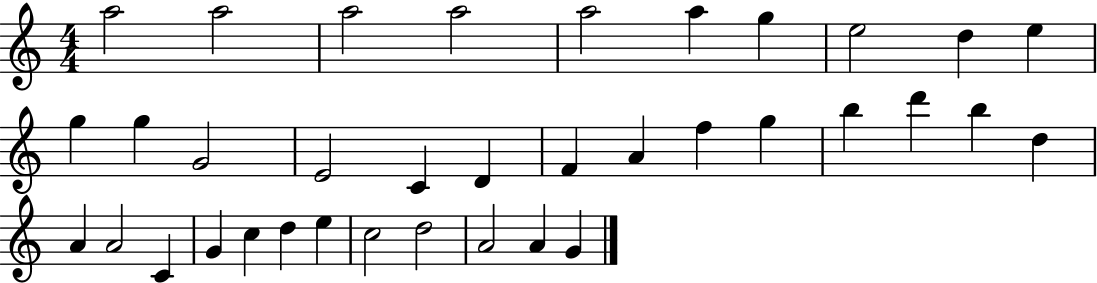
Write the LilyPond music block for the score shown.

{
  \clef treble
  \numericTimeSignature
  \time 4/4
  \key c \major
  a''2 a''2 | a''2 a''2 | a''2 a''4 g''4 | e''2 d''4 e''4 | \break g''4 g''4 g'2 | e'2 c'4 d'4 | f'4 a'4 f''4 g''4 | b''4 d'''4 b''4 d''4 | \break a'4 a'2 c'4 | g'4 c''4 d''4 e''4 | c''2 d''2 | a'2 a'4 g'4 | \break \bar "|."
}